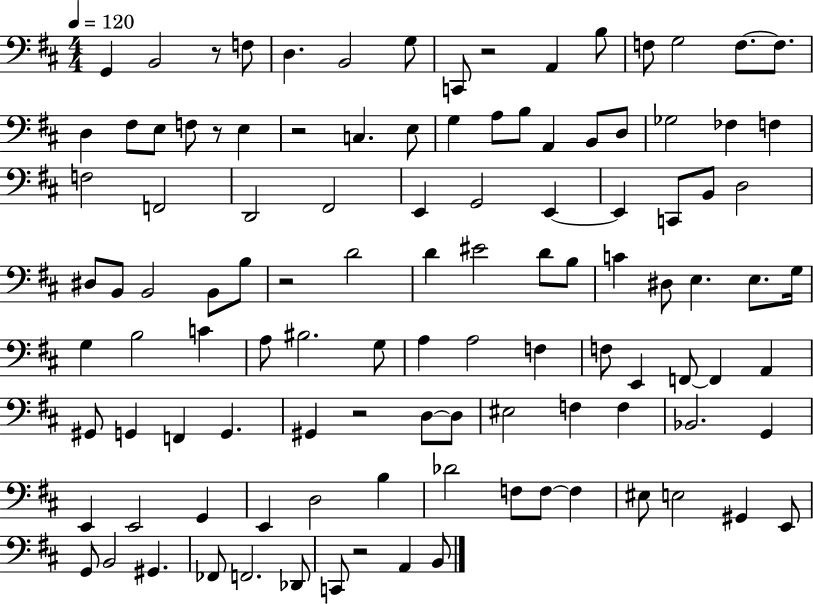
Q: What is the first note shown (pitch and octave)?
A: G2